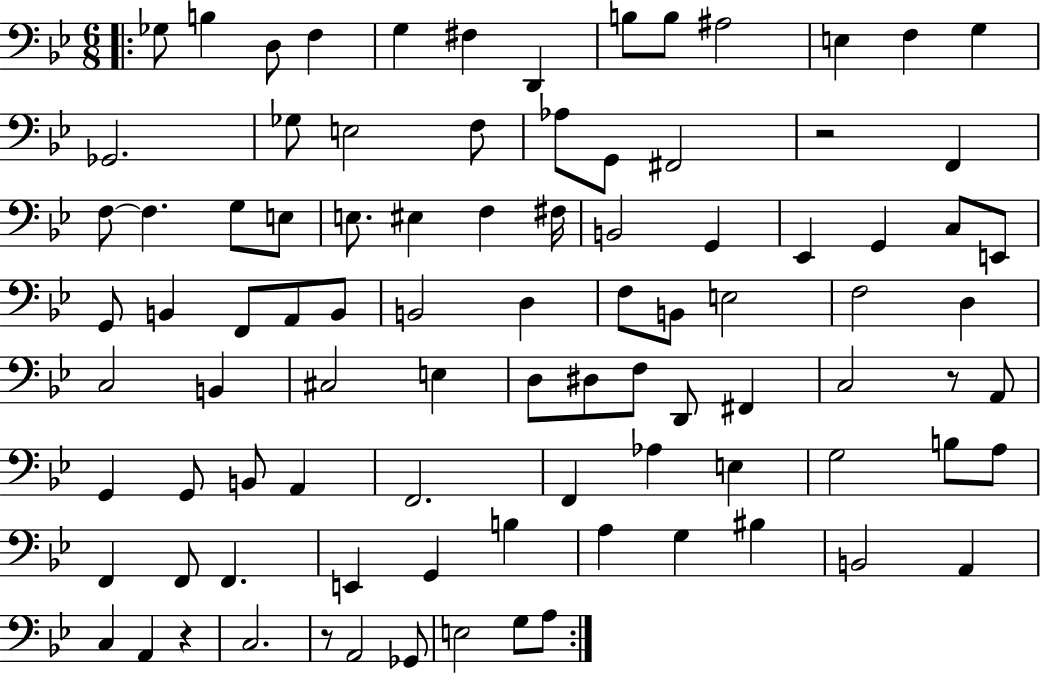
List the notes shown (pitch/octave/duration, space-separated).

Gb3/e B3/q D3/e F3/q G3/q F#3/q D2/q B3/e B3/e A#3/h E3/q F3/q G3/q Gb2/h. Gb3/e E3/h F3/e Ab3/e G2/e F#2/h R/h F2/q F3/e F3/q. G3/e E3/e E3/e. E#3/q F3/q F#3/s B2/h G2/q Eb2/q G2/q C3/e E2/e G2/e B2/q F2/e A2/e B2/e B2/h D3/q F3/e B2/e E3/h F3/h D3/q C3/h B2/q C#3/h E3/q D3/e D#3/e F3/e D2/e F#2/q C3/h R/e A2/e G2/q G2/e B2/e A2/q F2/h. F2/q Ab3/q E3/q G3/h B3/e A3/e F2/q F2/e F2/q. E2/q G2/q B3/q A3/q G3/q B#3/q B2/h A2/q C3/q A2/q R/q C3/h. R/e A2/h Gb2/e E3/h G3/e A3/e